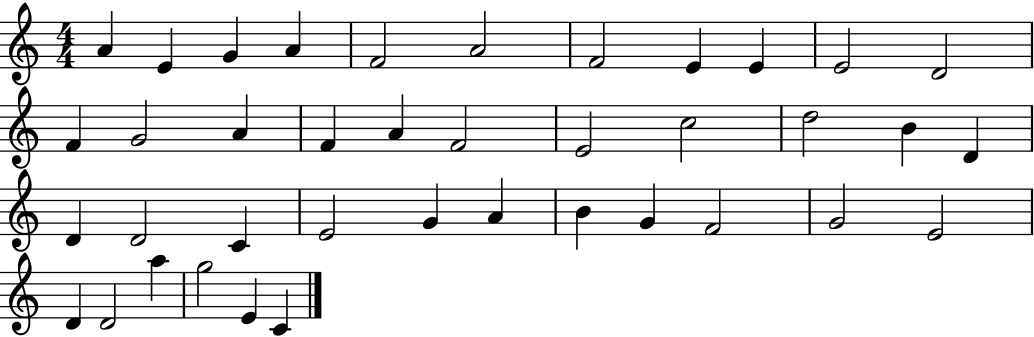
A4/q E4/q G4/q A4/q F4/h A4/h F4/h E4/q E4/q E4/h D4/h F4/q G4/h A4/q F4/q A4/q F4/h E4/h C5/h D5/h B4/q D4/q D4/q D4/h C4/q E4/h G4/q A4/q B4/q G4/q F4/h G4/h E4/h D4/q D4/h A5/q G5/h E4/q C4/q